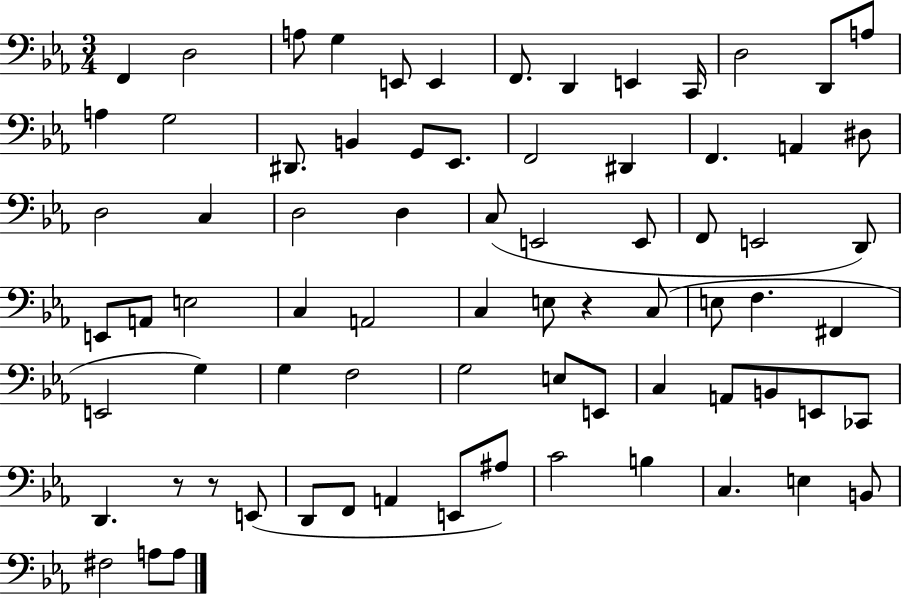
F2/q D3/h A3/e G3/q E2/e E2/q F2/e. D2/q E2/q C2/s D3/h D2/e A3/e A3/q G3/h D#2/e. B2/q G2/e Eb2/e. F2/h D#2/q F2/q. A2/q D#3/e D3/h C3/q D3/h D3/q C3/e E2/h E2/e F2/e E2/h D2/e E2/e A2/e E3/h C3/q A2/h C3/q E3/e R/q C3/e E3/e F3/q. F#2/q E2/h G3/q G3/q F3/h G3/h E3/e E2/e C3/q A2/e B2/e E2/e Cb2/e D2/q. R/e R/e E2/e D2/e F2/e A2/q E2/e A#3/e C4/h B3/q C3/q. E3/q B2/e F#3/h A3/e A3/e